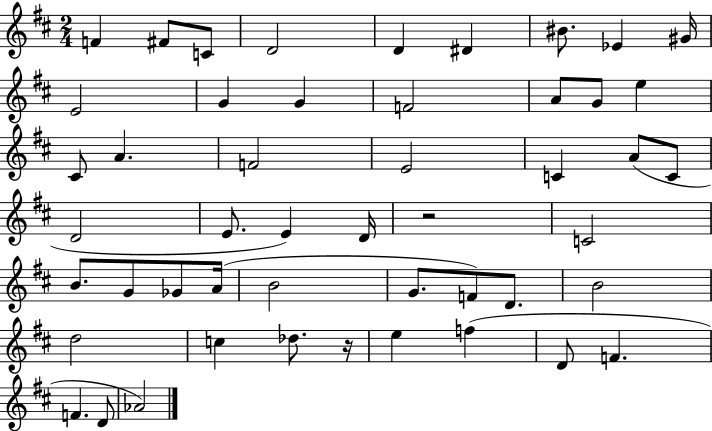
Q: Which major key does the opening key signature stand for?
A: D major